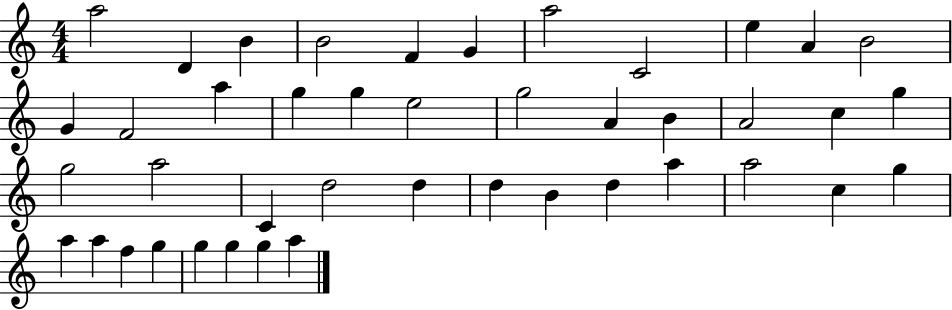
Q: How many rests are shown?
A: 0